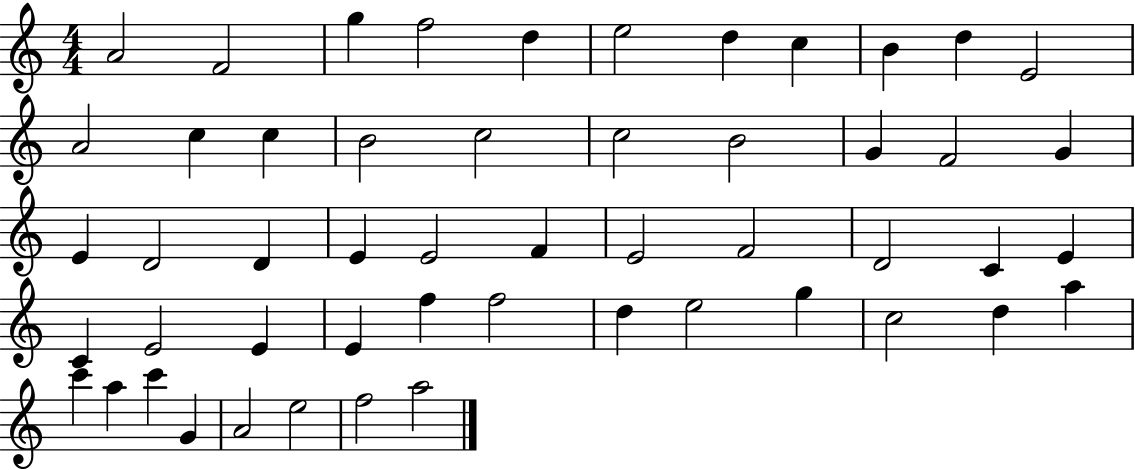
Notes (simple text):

A4/h F4/h G5/q F5/h D5/q E5/h D5/q C5/q B4/q D5/q E4/h A4/h C5/q C5/q B4/h C5/h C5/h B4/h G4/q F4/h G4/q E4/q D4/h D4/q E4/q E4/h F4/q E4/h F4/h D4/h C4/q E4/q C4/q E4/h E4/q E4/q F5/q F5/h D5/q E5/h G5/q C5/h D5/q A5/q C6/q A5/q C6/q G4/q A4/h E5/h F5/h A5/h